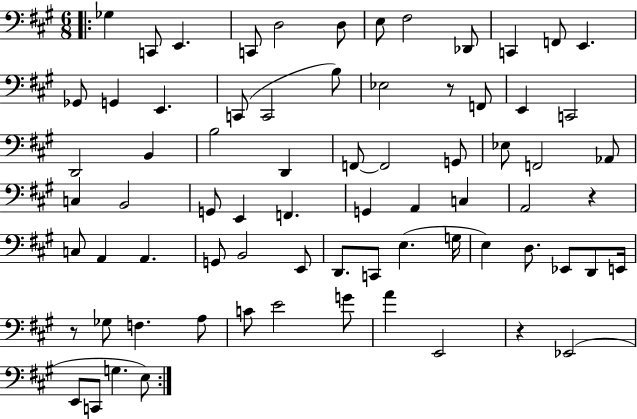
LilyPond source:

{
  \clef bass
  \numericTimeSignature
  \time 6/8
  \key a \major
  \repeat volta 2 { \bar ".|:" ges4 c,8 e,4. | c,8 d2 d8 | e8 fis2 des,8 | c,4 f,8 e,4. | \break ges,8 g,4 e,4. | c,8( c,2 b8) | ees2 r8 f,8 | e,4 c,2 | \break d,2 b,4 | b2 d,4 | f,8~ f,2 g,8 | ees8 f,2 aes,8 | \break c4 b,2 | g,8 e,4 f,4. | g,4 a,4 c4 | a,2 r4 | \break c8 a,4 a,4. | g,8 b,2 e,8 | d,8. c,8 e4.( g16 | e4) d8. ees,8 d,8 e,16 | \break r8 ges8 f4. a8 | c'8 e'2 g'8 | a'4 e,2 | r4 ees,2( | \break e,8 c,8 g4. e8) | }
}